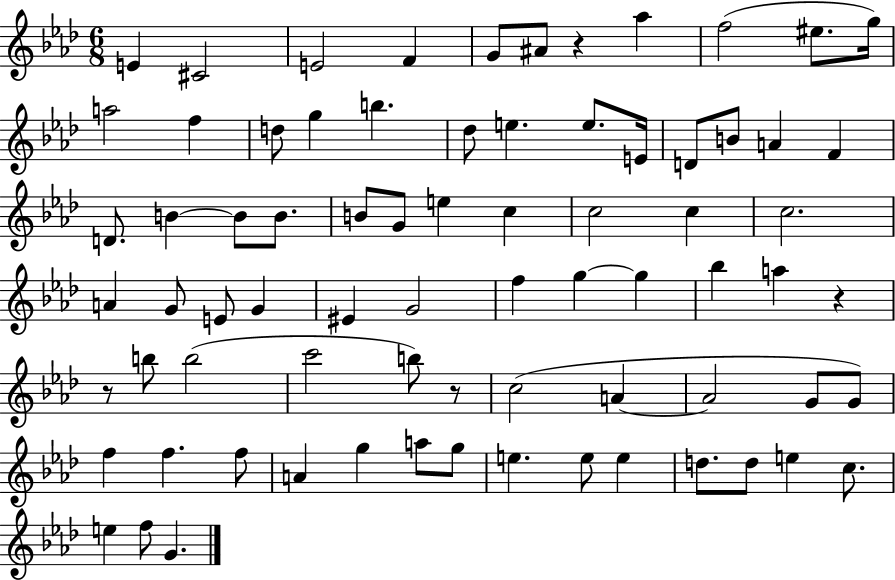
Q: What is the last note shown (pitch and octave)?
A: G4